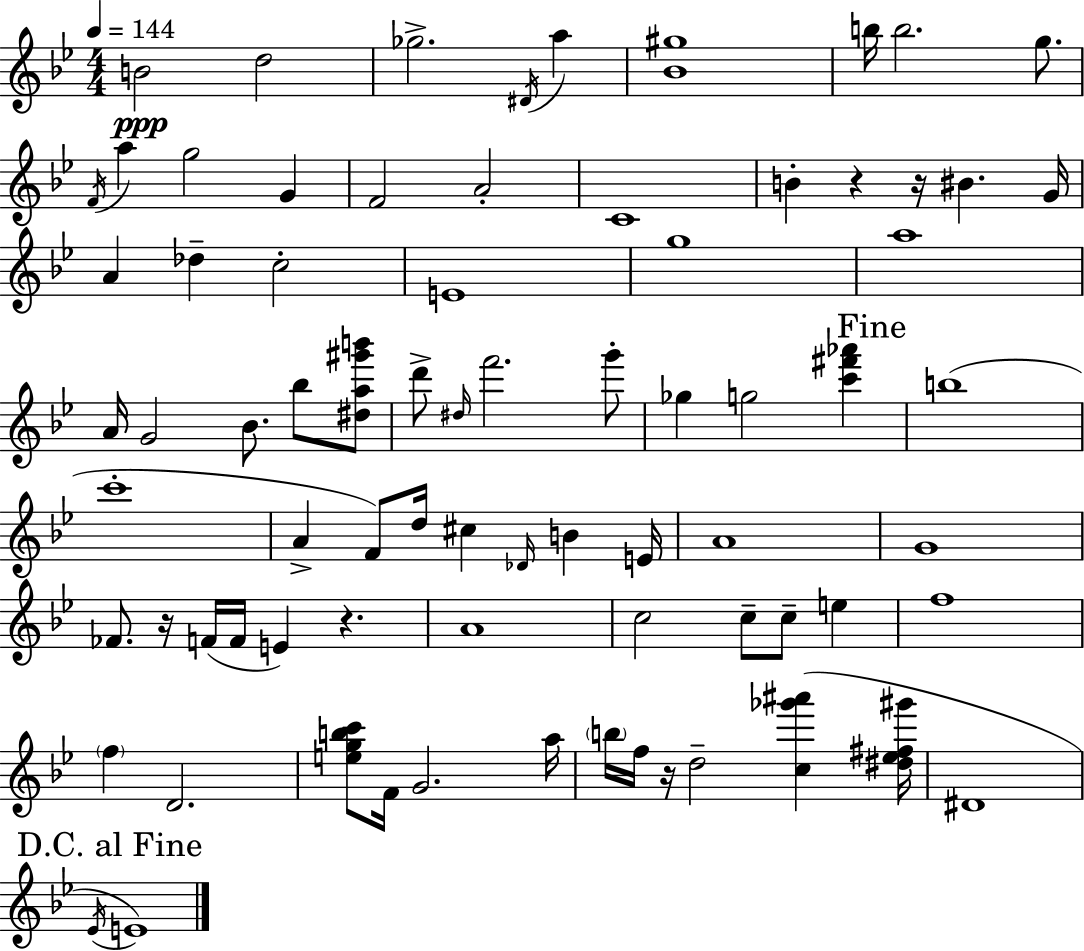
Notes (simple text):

B4/h D5/h Gb5/h. {D#4/s} A5/q [Bb4,G#5]/w B5/s B5/h. G5/e. {F4/s} A5/q G5/h G4/q F4/h A4/h C4/w B4/q R/q R/s B#4/q. G4/s A4/q Db5/q C5/h E4/w G5/w A5/w A4/s G4/h Bb4/e. Bb5/e [D#5,A5,G#6,B6]/e D6/e {D#5/s} F6/h. G6/e Gb5/q G5/h [C6,F#6,Ab6]/q B5/w C6/w A4/q F4/e D5/s C#5/q {Db4/s} B4/q E4/s A4/w G4/w Fb4/e. R/s F4/s F4/s E4/q R/q. A4/w C5/h C5/e C5/e E5/q F5/w F5/q D4/h. [E5,G5,B5,C6]/e F4/s G4/h. A5/s B5/s F5/s R/s D5/h [C5,Gb6,A#6]/q [D#5,Eb5,F#5,G#6]/s D#4/w {Eb4/s} E4/w